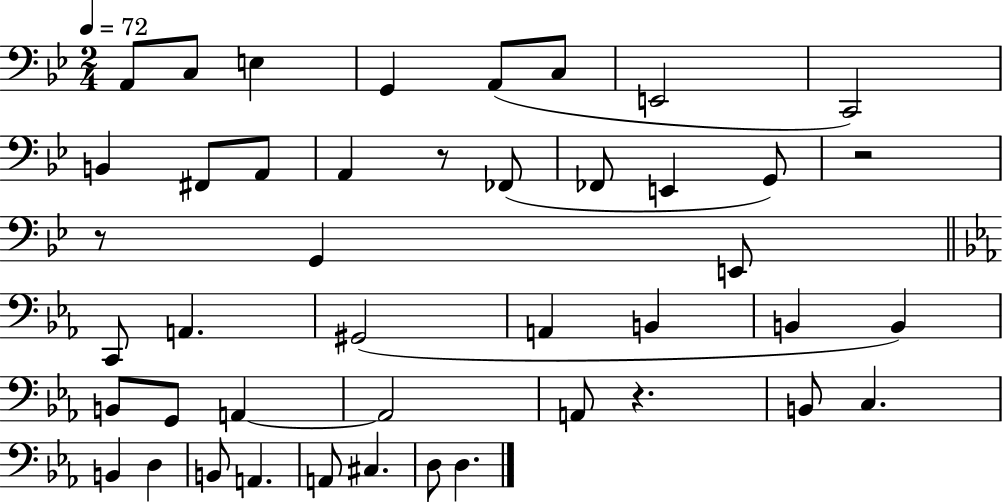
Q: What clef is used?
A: bass